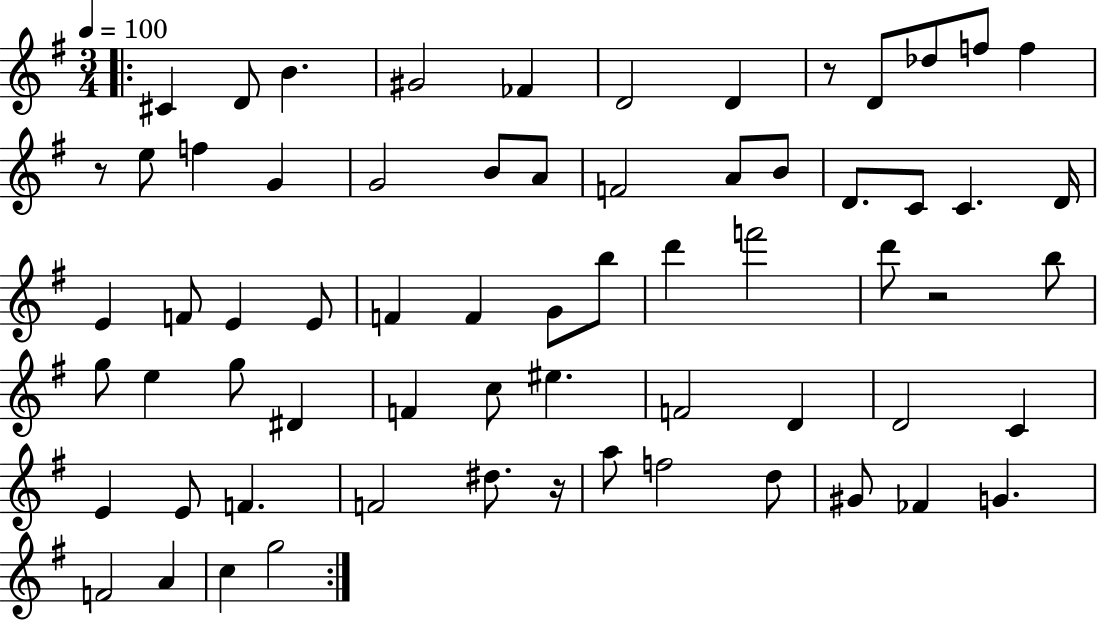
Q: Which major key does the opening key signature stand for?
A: G major